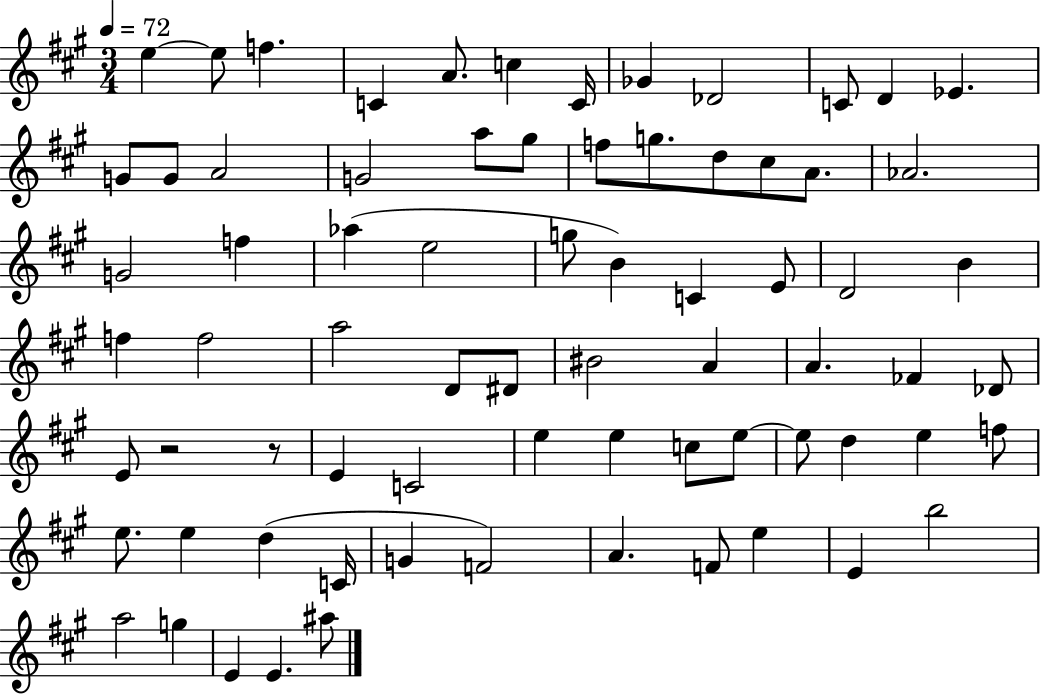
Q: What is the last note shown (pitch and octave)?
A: A#5